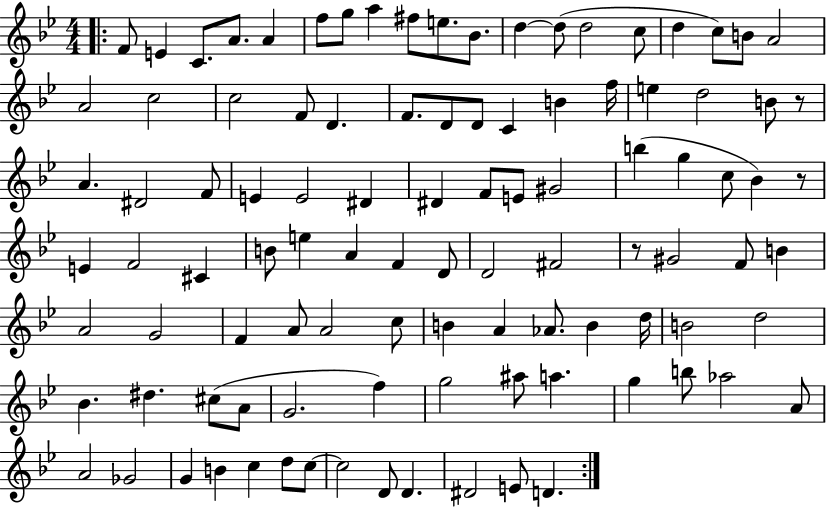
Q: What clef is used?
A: treble